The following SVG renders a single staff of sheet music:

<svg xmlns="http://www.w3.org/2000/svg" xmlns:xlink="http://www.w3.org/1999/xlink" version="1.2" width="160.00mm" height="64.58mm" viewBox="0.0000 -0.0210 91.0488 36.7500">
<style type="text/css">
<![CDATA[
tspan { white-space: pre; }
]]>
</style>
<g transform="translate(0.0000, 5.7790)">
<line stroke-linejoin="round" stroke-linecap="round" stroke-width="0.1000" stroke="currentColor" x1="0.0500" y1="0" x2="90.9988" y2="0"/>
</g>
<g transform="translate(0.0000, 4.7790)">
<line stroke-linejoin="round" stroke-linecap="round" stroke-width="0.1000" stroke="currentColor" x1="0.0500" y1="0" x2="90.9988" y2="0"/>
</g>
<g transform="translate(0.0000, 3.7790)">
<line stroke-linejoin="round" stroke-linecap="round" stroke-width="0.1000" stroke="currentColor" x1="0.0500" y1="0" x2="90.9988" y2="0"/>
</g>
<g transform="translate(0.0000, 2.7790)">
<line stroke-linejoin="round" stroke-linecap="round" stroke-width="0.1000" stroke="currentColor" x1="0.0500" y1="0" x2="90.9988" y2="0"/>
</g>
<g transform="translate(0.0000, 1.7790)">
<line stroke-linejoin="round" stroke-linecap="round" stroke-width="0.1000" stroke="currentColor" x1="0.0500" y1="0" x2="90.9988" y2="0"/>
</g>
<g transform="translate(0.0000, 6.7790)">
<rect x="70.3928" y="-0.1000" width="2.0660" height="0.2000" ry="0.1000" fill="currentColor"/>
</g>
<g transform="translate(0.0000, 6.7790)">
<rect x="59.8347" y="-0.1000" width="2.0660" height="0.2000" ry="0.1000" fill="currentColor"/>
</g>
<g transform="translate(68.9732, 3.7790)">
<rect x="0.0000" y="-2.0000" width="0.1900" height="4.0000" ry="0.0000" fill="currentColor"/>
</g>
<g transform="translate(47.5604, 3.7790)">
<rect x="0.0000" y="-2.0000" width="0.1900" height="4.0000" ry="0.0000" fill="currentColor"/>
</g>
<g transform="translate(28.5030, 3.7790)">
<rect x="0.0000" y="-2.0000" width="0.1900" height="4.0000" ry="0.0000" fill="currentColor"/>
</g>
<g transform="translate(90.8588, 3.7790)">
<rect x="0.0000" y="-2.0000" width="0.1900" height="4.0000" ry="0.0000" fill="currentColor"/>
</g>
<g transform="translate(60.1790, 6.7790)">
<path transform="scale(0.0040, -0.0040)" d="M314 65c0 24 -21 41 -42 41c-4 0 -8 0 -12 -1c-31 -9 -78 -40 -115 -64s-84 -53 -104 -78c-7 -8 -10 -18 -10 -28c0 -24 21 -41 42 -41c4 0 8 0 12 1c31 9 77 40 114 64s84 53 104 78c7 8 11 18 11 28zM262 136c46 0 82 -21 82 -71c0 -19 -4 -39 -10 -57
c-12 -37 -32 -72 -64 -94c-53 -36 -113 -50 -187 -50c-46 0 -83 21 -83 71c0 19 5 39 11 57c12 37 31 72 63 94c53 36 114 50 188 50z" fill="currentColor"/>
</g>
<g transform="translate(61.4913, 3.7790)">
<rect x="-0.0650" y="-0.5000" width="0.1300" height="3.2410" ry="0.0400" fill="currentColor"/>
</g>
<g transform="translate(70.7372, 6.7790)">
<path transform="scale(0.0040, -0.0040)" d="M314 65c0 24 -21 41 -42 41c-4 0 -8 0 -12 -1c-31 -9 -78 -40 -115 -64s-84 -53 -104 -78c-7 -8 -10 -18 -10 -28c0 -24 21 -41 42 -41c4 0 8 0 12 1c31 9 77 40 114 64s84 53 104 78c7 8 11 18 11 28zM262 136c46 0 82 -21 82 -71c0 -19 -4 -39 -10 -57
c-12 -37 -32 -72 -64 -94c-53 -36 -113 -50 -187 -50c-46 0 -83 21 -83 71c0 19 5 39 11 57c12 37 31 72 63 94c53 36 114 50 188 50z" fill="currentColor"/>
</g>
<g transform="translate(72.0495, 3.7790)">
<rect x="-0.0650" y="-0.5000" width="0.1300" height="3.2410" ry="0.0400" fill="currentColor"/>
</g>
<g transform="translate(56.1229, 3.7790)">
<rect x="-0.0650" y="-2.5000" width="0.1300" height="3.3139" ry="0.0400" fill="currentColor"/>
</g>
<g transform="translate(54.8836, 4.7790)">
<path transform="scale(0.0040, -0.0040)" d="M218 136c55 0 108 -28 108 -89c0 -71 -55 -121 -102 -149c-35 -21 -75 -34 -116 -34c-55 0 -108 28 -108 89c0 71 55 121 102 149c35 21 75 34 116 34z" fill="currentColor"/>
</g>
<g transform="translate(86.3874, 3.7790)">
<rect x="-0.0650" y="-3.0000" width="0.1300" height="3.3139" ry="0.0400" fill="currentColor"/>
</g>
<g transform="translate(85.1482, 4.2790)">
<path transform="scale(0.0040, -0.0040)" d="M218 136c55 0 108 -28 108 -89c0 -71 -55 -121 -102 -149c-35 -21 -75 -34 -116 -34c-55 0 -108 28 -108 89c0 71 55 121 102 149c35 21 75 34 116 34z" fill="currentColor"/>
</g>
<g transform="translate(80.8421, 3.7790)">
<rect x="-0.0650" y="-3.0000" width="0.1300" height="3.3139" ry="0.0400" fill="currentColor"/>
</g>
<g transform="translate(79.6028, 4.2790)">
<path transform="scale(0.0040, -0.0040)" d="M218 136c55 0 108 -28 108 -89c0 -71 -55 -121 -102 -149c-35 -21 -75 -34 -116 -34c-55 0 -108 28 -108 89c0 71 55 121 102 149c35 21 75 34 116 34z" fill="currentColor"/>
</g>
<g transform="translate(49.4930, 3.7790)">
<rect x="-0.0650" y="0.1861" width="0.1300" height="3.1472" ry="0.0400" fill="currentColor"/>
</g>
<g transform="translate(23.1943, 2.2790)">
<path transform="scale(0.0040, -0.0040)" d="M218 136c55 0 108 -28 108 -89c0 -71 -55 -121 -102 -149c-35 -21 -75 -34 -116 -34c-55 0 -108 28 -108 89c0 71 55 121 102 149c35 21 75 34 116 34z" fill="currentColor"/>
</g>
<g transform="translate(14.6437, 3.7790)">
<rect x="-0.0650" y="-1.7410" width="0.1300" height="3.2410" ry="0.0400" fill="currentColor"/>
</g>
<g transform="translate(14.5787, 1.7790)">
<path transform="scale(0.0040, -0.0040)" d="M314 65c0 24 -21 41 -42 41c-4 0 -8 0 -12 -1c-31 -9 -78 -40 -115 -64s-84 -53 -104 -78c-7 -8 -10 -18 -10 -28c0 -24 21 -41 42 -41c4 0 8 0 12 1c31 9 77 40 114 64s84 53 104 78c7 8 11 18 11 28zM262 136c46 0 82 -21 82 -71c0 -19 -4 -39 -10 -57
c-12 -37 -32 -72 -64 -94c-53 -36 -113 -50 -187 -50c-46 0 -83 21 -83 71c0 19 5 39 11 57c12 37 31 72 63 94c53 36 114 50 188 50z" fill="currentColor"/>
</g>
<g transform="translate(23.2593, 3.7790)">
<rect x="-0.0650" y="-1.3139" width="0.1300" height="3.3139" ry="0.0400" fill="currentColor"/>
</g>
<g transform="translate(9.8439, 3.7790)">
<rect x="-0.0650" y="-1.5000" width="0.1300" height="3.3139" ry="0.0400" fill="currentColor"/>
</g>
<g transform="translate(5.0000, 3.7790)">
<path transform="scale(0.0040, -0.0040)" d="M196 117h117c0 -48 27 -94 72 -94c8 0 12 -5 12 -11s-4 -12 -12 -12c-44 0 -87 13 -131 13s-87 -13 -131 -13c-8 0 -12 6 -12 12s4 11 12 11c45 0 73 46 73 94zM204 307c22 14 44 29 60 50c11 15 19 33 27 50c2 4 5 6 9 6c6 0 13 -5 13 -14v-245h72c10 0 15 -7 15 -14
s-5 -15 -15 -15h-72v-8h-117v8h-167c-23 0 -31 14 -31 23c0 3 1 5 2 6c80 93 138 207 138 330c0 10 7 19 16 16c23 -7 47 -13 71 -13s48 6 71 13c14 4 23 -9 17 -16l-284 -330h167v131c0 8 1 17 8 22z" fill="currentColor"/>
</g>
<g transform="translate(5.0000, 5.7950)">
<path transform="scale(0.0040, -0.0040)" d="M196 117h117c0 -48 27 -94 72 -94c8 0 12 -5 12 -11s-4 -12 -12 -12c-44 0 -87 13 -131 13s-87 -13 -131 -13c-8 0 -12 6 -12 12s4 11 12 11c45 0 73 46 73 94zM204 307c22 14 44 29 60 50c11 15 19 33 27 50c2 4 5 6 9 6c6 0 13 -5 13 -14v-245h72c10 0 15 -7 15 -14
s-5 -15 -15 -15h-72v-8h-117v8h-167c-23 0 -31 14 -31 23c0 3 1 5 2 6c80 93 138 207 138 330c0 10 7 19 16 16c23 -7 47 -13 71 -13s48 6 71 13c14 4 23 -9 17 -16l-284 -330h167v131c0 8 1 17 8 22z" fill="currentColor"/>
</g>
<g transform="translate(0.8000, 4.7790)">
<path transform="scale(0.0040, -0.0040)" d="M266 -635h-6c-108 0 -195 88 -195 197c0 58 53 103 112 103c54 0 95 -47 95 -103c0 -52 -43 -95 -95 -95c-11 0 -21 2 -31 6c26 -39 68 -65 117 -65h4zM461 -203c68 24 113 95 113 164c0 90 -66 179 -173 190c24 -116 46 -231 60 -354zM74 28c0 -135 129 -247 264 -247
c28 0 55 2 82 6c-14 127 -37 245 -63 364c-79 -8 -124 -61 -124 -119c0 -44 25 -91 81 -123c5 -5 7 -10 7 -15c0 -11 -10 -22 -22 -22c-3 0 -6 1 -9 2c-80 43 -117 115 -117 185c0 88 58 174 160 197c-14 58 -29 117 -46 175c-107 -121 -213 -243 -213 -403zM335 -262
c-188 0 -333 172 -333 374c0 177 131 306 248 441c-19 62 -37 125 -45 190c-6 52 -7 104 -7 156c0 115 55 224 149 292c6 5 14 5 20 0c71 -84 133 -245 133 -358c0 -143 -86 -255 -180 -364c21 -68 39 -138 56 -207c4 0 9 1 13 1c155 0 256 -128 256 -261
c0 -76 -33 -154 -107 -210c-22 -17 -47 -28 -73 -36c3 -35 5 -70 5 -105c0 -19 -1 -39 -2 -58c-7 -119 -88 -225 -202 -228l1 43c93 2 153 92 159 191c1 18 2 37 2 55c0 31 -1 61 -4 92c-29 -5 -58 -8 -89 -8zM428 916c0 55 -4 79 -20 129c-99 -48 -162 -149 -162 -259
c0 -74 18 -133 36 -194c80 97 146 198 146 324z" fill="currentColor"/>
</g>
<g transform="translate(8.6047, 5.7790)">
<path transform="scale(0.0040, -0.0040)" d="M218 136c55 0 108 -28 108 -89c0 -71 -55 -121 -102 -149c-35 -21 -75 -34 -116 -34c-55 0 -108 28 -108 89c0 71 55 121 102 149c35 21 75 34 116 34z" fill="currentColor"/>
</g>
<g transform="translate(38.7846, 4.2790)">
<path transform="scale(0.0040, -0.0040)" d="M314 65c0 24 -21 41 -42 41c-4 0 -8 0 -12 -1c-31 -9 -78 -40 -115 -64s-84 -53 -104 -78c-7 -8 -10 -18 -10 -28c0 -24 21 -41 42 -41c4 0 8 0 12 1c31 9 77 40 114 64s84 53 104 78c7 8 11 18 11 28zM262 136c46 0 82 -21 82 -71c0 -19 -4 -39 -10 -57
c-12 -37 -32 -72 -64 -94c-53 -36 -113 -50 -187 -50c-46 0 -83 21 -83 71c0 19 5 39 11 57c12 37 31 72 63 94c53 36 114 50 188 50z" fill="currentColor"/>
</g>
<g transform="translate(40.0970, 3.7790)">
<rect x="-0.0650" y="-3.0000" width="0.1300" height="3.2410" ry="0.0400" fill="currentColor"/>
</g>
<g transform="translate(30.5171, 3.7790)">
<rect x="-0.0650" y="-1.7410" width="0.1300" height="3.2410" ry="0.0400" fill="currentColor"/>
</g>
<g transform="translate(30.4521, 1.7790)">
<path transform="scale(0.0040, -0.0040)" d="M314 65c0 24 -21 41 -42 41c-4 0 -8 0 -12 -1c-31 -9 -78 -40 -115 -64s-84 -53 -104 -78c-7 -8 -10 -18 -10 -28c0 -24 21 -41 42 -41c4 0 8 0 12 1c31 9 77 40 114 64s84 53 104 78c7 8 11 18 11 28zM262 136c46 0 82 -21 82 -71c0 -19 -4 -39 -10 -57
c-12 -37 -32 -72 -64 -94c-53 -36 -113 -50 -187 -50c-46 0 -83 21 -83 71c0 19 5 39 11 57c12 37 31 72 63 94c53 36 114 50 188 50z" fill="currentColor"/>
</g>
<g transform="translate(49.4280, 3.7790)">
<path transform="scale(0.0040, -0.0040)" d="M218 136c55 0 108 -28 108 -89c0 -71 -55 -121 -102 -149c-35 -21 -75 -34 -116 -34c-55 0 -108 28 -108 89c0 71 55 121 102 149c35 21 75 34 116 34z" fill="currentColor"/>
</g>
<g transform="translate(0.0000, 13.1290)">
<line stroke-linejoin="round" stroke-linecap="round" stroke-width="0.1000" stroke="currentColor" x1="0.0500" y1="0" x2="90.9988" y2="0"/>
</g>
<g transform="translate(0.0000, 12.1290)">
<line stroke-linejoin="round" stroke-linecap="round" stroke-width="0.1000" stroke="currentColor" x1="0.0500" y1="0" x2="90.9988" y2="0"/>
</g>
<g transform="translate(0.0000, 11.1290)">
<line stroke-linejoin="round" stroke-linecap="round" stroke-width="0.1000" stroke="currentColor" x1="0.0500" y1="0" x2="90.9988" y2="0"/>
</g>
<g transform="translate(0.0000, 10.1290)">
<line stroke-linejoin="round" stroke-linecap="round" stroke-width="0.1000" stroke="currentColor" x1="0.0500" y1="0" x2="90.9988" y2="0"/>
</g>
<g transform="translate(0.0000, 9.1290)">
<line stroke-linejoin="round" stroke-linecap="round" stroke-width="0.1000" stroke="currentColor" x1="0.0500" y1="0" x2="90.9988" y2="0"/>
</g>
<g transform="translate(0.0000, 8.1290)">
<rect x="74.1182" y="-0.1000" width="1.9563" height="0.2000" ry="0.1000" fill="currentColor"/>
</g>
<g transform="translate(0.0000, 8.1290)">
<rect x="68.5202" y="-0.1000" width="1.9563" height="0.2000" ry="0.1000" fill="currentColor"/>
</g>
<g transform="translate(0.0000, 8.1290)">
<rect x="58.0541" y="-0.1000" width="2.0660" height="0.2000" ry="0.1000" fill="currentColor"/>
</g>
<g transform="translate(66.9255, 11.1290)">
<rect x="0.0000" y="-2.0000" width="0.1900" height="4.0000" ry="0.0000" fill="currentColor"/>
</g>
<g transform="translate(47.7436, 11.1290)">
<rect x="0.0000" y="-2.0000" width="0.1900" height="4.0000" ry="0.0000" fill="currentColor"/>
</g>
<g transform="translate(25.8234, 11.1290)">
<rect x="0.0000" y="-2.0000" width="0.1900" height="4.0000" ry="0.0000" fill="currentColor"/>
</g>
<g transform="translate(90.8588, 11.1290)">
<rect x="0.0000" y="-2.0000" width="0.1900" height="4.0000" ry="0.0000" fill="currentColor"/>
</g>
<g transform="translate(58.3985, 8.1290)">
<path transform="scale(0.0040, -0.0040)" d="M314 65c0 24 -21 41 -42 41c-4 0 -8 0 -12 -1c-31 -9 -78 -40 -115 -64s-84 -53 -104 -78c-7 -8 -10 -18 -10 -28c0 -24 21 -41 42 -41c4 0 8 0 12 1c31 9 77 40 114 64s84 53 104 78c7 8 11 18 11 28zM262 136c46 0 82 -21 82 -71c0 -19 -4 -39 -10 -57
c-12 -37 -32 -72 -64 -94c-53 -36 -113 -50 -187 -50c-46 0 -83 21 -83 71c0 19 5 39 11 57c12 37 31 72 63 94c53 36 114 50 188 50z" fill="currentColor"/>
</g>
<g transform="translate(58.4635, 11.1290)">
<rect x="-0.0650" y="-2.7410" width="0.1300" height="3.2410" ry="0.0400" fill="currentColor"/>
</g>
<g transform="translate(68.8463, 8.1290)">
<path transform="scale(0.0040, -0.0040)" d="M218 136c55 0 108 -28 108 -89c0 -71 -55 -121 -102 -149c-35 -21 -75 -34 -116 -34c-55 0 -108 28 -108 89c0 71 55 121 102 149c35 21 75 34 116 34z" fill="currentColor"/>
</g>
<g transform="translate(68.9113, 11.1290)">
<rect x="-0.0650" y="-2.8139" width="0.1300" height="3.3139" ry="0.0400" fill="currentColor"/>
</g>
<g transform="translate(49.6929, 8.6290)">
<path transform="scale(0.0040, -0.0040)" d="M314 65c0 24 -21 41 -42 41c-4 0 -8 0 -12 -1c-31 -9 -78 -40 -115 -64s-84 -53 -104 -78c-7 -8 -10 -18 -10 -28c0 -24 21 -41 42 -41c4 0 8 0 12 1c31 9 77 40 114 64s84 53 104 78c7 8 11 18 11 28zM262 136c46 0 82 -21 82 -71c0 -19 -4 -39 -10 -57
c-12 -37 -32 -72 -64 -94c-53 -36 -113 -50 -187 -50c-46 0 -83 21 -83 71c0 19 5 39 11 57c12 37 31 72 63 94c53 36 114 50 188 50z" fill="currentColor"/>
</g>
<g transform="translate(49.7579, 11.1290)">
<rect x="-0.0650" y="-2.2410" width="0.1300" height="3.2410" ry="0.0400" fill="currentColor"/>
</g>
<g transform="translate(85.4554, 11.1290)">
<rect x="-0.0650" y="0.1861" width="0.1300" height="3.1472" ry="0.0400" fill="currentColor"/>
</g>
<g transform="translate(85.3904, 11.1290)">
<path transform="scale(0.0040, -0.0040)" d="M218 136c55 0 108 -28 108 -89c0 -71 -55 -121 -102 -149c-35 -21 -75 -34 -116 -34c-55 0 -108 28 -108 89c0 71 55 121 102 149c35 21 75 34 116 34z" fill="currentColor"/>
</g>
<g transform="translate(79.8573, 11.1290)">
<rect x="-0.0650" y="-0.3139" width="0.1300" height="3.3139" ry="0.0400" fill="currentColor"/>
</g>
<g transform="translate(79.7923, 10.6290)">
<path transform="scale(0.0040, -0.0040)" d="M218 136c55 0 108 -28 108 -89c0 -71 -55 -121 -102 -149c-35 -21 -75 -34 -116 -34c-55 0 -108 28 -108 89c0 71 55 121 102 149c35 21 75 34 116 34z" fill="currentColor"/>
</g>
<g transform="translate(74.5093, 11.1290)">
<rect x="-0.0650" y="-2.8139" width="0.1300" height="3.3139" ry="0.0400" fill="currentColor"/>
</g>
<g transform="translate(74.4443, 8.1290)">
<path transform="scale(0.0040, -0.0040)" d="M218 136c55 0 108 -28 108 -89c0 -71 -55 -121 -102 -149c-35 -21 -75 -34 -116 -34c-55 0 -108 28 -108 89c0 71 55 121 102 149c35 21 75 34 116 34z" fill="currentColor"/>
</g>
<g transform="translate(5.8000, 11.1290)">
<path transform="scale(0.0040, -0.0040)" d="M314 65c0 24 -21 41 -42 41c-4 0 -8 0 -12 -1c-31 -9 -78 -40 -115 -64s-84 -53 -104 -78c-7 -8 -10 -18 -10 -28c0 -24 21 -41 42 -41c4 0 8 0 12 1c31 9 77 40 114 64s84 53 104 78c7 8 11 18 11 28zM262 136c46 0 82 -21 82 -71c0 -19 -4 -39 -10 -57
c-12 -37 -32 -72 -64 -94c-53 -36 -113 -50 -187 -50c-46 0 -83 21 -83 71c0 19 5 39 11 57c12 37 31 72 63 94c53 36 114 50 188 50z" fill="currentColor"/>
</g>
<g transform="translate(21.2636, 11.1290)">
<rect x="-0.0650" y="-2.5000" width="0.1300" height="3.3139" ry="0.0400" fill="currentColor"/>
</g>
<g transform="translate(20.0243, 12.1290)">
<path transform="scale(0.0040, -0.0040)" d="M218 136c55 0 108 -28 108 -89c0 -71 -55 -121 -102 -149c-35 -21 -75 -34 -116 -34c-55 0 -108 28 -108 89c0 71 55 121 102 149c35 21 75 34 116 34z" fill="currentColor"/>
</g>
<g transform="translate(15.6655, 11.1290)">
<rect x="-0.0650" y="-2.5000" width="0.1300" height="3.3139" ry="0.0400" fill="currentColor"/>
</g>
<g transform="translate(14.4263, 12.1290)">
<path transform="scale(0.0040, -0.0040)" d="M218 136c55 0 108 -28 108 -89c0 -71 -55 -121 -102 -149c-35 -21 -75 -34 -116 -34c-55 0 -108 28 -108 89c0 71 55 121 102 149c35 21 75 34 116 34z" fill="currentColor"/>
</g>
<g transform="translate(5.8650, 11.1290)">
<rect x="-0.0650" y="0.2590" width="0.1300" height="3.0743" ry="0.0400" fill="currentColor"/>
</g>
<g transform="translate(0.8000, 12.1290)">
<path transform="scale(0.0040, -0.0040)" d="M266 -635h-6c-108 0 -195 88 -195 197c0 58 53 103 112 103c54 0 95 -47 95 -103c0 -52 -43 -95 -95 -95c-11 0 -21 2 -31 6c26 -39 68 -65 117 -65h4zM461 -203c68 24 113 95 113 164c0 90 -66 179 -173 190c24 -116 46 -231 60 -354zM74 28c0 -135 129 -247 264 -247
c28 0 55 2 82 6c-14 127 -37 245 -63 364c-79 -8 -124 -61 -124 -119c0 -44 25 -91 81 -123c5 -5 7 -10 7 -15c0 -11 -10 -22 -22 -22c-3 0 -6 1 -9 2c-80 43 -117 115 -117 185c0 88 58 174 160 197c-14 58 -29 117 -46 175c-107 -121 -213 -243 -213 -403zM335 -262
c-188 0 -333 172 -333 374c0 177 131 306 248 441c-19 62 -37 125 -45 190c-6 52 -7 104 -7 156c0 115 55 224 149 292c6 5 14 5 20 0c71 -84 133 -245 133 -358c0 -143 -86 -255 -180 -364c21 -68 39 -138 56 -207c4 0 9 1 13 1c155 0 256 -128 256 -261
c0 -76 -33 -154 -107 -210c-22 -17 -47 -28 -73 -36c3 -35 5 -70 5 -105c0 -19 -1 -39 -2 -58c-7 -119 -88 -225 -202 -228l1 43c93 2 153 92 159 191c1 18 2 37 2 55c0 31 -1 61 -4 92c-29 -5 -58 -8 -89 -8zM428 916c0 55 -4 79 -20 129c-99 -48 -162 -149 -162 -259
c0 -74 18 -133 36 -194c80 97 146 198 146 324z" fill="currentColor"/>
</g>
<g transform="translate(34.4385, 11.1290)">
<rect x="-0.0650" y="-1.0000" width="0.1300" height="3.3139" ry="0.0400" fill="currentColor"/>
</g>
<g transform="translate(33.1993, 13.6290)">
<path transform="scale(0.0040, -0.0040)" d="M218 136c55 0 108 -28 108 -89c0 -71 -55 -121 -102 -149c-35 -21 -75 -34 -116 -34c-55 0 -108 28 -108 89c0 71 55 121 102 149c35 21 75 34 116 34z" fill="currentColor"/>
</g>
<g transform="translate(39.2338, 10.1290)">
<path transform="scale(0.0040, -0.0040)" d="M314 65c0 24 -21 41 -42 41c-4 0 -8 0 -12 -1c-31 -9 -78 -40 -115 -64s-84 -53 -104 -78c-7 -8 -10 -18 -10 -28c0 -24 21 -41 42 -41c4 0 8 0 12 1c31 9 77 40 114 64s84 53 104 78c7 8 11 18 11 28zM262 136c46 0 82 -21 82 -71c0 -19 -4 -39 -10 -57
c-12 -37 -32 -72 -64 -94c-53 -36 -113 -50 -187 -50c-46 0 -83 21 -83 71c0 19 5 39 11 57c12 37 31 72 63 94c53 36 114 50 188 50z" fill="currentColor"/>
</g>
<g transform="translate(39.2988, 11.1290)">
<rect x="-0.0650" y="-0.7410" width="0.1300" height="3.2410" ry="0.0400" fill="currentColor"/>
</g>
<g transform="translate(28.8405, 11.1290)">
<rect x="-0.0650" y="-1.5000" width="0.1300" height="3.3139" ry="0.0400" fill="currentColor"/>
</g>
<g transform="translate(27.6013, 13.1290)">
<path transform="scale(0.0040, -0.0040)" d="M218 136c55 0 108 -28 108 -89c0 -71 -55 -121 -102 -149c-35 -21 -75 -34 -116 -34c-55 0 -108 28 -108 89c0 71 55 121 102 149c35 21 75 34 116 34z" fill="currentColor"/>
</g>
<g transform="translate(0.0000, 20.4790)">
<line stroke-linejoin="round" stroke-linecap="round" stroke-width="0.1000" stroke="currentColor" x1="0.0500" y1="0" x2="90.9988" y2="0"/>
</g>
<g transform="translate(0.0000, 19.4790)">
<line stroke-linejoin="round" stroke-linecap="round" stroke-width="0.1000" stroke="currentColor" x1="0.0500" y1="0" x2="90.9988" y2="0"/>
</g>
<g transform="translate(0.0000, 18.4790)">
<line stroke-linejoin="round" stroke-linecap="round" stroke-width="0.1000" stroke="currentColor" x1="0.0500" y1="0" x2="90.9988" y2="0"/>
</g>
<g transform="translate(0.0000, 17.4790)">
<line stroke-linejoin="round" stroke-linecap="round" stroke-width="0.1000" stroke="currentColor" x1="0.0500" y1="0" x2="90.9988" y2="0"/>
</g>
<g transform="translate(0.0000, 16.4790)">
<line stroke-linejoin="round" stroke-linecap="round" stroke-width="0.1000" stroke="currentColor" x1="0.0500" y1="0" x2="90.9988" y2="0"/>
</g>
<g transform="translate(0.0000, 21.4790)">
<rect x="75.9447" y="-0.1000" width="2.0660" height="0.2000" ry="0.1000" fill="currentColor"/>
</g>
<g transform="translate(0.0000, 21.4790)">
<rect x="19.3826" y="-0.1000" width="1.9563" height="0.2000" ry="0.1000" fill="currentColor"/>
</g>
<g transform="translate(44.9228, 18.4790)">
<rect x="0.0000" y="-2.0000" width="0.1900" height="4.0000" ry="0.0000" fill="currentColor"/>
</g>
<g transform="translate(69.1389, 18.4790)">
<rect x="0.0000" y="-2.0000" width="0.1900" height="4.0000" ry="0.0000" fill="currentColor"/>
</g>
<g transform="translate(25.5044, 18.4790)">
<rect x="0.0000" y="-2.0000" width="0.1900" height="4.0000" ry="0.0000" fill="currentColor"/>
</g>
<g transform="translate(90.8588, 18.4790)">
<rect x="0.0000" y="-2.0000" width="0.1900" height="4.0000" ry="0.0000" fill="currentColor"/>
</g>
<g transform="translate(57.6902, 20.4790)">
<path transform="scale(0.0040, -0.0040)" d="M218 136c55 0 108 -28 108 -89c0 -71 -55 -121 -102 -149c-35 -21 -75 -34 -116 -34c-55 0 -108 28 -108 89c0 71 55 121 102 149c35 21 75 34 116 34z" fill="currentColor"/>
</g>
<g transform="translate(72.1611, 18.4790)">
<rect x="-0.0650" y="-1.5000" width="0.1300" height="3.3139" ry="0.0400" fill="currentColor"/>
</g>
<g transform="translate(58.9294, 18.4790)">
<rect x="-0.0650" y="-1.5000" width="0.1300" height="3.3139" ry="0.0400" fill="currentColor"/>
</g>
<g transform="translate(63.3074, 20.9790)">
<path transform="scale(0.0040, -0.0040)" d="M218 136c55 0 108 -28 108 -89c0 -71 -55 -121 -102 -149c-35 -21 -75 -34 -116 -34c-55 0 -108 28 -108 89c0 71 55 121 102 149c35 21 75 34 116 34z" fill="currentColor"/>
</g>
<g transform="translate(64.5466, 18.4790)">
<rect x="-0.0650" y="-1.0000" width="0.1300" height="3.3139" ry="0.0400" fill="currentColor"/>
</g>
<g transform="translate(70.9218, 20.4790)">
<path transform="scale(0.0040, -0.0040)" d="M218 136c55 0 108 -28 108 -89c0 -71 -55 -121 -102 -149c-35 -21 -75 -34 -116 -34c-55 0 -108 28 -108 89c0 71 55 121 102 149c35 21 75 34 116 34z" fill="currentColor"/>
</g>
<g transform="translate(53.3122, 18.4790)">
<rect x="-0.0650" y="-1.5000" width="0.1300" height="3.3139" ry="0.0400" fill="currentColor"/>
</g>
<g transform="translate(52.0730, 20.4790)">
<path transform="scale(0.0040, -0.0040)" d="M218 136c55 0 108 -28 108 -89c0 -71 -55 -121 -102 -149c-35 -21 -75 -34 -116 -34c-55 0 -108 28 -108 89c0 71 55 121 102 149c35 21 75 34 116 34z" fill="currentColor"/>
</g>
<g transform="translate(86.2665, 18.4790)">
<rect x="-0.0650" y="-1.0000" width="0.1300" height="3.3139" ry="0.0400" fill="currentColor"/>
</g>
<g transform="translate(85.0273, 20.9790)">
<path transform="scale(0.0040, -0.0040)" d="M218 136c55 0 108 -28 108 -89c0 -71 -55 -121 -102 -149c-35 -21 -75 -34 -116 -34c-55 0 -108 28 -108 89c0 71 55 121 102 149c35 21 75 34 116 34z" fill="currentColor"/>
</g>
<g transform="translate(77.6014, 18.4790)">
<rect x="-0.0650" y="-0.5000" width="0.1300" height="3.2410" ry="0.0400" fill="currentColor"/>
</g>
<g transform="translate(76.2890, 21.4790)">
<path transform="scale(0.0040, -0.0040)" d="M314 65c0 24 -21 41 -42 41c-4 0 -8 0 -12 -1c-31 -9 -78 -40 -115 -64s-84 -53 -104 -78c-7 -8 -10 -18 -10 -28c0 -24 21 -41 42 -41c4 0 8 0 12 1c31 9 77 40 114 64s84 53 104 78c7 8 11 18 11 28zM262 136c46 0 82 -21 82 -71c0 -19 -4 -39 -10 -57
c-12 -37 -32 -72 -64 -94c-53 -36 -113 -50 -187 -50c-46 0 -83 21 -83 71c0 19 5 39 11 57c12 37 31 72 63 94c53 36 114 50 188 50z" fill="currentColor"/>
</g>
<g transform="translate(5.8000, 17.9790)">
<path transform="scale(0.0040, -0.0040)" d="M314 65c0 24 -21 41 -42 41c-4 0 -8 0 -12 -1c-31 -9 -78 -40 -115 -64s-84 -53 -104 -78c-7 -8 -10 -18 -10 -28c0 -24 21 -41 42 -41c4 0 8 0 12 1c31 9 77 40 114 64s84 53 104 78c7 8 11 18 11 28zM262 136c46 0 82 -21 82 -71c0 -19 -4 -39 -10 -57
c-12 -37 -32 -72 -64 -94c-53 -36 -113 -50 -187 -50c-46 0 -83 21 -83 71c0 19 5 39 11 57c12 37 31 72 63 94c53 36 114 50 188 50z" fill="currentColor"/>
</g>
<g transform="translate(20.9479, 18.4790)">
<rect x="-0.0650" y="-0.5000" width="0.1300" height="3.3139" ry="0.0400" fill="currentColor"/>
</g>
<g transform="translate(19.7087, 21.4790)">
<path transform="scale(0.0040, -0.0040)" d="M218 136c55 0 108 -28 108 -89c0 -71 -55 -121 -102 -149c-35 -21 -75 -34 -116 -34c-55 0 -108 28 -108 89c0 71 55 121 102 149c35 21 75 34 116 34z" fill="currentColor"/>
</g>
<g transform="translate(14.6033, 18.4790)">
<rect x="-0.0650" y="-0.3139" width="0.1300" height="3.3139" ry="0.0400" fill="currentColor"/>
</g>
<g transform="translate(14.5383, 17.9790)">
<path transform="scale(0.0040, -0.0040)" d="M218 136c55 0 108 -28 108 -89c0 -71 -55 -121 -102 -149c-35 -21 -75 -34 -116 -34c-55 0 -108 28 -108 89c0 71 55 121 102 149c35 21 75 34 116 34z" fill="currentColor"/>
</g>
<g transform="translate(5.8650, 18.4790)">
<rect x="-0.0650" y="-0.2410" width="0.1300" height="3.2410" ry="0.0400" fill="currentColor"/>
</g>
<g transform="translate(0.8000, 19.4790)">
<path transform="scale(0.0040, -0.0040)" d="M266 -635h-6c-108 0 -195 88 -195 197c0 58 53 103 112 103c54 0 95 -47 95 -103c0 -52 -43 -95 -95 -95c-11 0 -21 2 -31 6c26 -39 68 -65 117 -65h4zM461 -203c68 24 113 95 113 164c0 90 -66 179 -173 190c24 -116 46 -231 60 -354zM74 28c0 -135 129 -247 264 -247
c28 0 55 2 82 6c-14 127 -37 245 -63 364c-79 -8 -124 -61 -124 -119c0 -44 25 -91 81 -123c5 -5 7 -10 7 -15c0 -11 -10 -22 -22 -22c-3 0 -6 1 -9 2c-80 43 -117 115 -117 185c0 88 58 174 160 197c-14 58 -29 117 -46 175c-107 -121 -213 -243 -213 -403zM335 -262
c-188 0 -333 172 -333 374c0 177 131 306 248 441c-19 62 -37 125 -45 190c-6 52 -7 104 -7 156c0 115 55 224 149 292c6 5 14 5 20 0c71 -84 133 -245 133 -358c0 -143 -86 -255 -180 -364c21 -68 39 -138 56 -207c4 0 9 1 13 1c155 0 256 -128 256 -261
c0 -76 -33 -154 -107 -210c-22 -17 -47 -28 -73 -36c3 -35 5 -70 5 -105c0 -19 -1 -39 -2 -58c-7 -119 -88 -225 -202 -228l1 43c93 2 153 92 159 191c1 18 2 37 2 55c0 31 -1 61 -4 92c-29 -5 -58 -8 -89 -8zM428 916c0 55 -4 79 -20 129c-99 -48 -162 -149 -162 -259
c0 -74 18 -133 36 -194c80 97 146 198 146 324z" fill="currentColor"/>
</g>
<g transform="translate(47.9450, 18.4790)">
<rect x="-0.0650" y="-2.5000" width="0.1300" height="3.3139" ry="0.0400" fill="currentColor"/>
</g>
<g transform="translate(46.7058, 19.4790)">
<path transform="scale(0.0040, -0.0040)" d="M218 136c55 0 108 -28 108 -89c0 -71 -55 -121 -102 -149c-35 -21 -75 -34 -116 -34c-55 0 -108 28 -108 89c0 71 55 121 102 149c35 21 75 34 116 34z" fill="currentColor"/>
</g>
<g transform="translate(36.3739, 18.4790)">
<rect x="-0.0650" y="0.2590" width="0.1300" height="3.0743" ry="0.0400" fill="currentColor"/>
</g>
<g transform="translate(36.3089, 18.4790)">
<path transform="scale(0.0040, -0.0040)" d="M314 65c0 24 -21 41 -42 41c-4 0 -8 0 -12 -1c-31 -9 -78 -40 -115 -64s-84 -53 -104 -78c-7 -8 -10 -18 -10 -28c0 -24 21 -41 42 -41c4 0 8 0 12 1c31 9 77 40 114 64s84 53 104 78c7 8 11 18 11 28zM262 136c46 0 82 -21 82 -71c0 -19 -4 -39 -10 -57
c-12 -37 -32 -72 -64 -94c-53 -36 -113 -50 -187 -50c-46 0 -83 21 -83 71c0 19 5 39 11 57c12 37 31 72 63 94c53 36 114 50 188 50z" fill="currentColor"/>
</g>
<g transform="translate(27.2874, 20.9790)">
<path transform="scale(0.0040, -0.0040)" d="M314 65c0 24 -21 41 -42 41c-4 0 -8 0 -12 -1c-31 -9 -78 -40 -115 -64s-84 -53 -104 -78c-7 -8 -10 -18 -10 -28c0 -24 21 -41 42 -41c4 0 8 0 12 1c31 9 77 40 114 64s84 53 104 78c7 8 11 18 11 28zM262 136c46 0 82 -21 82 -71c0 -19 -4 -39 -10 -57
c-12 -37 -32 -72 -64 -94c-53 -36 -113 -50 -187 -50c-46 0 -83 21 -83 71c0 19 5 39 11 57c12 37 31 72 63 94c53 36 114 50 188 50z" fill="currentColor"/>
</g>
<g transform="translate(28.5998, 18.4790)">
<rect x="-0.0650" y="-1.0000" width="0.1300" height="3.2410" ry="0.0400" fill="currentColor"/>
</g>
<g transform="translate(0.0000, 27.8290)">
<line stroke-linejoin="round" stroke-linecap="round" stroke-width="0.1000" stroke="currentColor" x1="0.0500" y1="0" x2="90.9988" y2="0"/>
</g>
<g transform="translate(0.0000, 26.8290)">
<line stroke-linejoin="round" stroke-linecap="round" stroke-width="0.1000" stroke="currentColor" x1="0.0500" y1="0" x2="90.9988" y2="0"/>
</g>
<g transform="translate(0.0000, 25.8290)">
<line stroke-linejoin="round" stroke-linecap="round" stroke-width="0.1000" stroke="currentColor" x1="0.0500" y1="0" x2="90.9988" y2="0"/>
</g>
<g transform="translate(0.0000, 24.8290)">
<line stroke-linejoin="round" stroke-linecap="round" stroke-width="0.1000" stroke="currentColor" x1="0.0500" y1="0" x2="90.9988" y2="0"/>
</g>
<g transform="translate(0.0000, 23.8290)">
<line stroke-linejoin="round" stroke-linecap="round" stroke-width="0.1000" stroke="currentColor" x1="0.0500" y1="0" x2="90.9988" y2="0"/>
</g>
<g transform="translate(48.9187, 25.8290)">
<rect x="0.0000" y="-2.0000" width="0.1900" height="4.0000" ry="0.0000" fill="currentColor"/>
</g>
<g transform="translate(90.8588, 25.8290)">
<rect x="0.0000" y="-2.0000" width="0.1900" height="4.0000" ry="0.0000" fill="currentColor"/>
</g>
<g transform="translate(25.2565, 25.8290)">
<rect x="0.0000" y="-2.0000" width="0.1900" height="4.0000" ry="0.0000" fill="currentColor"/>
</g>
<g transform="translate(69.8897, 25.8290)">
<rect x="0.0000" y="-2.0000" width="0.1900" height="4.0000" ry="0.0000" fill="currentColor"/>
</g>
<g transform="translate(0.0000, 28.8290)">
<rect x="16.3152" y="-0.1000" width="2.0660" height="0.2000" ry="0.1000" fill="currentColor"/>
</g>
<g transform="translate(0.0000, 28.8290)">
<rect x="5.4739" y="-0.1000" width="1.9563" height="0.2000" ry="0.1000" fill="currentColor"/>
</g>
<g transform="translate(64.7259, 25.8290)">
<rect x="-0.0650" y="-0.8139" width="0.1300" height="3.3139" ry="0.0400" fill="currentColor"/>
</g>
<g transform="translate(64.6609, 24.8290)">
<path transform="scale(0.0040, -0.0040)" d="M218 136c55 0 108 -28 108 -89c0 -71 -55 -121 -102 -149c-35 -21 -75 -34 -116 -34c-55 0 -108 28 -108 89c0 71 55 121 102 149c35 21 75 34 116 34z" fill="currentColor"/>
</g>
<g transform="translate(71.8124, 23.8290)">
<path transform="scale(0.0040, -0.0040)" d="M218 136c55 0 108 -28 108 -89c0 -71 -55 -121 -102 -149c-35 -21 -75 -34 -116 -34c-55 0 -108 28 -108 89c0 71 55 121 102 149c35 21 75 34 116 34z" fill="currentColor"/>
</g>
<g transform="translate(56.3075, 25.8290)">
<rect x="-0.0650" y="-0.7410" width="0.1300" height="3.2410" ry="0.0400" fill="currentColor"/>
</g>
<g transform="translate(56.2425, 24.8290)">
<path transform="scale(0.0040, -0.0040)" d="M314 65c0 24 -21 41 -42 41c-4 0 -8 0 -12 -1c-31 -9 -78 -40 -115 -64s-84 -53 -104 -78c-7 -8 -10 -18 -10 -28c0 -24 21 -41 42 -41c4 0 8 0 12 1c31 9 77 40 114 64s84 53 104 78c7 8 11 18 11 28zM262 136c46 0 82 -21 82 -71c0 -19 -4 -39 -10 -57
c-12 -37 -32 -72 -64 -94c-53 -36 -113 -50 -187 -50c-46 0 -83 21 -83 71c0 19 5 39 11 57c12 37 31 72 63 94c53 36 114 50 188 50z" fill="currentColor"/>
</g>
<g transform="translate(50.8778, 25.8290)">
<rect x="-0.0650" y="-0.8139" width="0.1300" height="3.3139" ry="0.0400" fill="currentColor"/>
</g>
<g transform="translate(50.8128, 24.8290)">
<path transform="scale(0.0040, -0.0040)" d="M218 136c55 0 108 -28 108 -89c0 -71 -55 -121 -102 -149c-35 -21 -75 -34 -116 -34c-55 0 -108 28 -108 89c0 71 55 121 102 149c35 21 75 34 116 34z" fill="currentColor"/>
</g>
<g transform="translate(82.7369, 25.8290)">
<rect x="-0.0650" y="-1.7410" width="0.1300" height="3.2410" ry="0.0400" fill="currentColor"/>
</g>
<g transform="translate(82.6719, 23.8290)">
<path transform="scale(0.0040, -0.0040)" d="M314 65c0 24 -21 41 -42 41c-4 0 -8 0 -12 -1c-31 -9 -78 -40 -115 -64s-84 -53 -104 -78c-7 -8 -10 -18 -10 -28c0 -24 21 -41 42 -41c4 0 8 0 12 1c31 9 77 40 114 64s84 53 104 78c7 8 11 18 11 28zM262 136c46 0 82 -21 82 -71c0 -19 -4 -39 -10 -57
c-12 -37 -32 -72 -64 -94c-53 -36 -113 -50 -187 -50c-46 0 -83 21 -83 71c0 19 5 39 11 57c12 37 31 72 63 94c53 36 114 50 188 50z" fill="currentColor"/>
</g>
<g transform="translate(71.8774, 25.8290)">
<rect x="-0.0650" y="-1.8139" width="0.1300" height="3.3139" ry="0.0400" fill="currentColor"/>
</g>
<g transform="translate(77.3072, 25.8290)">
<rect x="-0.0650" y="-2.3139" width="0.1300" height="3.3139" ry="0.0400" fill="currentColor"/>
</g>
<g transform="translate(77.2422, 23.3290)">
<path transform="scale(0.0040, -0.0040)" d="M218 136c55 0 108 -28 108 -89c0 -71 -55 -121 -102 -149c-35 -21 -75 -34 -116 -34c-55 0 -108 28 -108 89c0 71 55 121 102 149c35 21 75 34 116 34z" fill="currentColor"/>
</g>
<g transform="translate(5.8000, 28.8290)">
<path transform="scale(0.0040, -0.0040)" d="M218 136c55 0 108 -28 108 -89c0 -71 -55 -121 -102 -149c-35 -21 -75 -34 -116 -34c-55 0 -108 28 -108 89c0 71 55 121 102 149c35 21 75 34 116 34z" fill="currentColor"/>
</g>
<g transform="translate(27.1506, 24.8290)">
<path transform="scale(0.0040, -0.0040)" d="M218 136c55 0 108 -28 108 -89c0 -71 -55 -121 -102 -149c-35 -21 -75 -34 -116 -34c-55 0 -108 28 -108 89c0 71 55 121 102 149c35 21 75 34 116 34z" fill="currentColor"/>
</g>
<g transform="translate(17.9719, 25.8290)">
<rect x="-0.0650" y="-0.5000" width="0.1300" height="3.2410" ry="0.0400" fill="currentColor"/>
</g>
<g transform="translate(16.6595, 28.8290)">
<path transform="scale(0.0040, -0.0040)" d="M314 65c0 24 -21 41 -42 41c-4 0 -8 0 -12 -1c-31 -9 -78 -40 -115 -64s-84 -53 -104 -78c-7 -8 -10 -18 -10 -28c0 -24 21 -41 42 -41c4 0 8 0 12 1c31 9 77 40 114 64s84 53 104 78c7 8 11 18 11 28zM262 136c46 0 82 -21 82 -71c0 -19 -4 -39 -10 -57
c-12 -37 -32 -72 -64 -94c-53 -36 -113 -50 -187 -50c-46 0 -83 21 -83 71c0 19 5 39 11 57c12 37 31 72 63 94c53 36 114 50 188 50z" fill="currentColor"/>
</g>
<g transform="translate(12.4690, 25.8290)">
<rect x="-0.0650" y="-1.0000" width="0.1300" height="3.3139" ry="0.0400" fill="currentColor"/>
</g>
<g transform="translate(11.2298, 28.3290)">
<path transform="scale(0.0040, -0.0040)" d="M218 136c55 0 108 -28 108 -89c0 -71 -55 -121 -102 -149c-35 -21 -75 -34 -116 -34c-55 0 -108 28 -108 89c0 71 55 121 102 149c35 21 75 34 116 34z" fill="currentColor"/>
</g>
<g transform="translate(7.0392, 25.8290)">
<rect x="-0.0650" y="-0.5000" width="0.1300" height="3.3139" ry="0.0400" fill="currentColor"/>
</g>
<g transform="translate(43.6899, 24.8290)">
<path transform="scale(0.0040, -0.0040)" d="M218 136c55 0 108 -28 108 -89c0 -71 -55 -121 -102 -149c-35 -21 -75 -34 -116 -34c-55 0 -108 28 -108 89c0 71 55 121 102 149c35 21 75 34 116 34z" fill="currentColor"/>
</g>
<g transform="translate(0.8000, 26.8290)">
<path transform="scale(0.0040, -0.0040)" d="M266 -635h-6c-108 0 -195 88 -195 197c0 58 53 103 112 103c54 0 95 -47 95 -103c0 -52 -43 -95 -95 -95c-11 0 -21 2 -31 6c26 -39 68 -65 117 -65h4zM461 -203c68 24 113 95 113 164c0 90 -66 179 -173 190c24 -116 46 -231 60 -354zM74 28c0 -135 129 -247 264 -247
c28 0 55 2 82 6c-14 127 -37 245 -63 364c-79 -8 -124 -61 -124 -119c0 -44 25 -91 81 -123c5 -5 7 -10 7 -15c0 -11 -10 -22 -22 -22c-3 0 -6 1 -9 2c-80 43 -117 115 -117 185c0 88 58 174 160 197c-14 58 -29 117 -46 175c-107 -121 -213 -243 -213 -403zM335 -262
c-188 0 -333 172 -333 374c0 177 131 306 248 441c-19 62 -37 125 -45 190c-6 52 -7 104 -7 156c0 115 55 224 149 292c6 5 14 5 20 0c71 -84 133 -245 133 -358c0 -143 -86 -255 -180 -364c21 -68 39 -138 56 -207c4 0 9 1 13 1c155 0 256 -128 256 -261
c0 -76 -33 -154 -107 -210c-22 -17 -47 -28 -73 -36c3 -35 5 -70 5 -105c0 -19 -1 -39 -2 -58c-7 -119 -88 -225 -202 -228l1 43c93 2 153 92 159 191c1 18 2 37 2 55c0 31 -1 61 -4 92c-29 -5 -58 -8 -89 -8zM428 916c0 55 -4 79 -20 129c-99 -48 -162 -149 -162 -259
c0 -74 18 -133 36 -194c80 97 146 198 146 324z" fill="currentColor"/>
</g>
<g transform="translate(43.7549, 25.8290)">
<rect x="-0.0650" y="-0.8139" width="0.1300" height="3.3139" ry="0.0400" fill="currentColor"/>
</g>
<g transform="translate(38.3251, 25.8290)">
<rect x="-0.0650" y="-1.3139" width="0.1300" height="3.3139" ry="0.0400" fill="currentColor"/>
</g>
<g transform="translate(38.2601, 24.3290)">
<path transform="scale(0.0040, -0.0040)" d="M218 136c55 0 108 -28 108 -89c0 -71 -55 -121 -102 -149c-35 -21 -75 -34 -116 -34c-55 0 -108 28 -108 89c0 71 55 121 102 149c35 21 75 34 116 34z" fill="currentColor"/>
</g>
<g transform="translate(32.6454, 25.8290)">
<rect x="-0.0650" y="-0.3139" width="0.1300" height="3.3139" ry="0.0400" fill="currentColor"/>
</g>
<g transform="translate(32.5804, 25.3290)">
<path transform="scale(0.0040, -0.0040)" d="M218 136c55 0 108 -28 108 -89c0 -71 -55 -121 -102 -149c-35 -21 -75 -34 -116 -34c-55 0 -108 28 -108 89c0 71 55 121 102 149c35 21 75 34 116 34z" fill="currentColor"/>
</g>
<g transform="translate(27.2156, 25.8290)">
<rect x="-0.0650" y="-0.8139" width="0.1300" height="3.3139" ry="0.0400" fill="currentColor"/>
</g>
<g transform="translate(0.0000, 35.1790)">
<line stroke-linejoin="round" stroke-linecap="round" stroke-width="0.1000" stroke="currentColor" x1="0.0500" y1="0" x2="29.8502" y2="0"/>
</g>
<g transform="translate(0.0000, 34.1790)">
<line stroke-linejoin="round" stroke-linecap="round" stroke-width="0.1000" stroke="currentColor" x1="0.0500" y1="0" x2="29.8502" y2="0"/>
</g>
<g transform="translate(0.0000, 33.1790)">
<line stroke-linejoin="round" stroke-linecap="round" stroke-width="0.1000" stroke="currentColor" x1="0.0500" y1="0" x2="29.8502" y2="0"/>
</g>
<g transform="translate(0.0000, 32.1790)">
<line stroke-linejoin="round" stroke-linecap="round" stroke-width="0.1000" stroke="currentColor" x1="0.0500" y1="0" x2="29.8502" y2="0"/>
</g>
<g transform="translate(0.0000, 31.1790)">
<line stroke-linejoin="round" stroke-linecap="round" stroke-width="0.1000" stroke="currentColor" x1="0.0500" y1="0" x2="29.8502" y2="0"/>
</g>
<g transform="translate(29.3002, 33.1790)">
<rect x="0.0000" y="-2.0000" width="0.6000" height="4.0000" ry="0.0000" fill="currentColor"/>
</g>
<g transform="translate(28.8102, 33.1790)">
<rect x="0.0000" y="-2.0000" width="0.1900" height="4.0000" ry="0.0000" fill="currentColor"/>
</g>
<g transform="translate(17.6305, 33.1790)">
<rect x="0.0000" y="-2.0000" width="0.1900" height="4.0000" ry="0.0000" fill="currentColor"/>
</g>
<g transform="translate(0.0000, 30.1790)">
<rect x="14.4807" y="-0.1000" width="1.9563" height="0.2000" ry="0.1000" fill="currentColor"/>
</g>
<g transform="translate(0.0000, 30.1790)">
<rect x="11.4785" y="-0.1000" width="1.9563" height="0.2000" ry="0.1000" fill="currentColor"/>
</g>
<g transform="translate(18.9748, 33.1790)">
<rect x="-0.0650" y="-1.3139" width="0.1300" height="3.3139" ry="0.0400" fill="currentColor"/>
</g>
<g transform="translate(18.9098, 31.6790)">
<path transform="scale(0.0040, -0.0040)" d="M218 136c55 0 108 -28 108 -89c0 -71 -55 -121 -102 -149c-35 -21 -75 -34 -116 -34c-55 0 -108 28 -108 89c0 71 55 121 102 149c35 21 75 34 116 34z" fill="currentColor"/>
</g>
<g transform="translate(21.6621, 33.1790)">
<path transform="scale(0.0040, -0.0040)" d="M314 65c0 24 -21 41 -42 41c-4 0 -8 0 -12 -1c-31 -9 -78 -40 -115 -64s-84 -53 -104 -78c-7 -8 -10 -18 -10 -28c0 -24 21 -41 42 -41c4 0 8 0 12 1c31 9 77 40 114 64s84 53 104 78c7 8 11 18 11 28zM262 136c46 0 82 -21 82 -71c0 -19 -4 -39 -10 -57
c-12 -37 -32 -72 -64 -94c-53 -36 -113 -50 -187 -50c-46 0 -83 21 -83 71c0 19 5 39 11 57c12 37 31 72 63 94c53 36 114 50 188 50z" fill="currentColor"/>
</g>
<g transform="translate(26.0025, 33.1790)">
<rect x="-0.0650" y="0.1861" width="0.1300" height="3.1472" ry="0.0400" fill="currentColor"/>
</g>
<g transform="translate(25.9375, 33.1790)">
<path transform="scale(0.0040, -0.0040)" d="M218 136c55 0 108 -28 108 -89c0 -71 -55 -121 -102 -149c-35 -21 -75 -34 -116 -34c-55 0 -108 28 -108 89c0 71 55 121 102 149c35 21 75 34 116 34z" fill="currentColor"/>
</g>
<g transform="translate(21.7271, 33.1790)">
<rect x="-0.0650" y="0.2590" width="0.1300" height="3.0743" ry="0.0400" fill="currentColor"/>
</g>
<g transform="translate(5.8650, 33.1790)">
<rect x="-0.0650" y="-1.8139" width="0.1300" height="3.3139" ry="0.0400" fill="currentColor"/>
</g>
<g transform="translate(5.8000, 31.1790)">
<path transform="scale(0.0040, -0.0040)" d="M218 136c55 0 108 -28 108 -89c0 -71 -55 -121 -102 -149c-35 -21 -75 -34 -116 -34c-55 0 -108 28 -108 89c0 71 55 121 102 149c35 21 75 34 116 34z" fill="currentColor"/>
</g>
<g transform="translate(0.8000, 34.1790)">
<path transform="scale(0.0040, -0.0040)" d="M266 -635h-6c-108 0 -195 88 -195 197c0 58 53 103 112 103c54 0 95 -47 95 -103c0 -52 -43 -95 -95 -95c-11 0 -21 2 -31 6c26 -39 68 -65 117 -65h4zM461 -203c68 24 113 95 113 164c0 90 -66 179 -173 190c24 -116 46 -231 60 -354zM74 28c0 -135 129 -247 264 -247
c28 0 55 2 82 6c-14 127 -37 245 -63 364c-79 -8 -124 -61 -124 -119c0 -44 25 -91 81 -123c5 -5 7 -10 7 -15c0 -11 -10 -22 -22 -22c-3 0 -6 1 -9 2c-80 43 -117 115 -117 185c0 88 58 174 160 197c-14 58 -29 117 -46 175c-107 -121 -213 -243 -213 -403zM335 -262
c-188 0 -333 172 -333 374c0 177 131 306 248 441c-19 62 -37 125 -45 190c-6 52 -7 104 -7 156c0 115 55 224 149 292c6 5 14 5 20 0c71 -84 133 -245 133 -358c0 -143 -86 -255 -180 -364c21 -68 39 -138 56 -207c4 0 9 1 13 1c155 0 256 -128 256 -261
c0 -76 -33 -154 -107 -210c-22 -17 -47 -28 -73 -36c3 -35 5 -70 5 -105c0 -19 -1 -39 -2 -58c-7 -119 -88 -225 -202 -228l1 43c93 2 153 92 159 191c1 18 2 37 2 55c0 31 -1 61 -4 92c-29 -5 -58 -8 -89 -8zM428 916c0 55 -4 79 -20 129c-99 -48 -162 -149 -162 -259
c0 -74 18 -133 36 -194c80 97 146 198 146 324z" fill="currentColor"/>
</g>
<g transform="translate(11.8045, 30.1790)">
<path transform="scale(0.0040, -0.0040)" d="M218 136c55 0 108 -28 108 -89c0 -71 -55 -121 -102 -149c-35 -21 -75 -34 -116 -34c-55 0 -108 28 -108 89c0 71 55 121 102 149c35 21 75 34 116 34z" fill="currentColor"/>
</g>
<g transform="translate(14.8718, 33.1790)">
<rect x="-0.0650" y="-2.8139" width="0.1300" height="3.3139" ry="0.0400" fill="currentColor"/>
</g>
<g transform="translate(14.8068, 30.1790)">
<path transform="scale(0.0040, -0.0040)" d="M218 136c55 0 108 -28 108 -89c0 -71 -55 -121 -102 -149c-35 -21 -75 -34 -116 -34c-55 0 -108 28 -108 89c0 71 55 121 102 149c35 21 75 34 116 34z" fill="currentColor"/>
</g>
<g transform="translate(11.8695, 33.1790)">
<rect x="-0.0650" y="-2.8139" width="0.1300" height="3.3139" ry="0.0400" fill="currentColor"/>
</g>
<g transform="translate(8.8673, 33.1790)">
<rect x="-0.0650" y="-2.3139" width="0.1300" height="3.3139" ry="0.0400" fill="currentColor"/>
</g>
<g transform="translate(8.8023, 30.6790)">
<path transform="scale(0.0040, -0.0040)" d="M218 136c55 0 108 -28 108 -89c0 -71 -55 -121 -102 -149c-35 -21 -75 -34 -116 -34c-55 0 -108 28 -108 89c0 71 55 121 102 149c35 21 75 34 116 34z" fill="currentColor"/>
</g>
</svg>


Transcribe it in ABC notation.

X:1
T:
M:4/4
L:1/8
K:C
E2 f4 e2 | f4 A4 | B2 G2 C4 | C4 A2 A2 |
B4 G2 G2 | E2 D2 d4 | g4 a4 | a2 a2 c2 B2 |
c4 c2 C2 | D4 B4 | G2 E2 E2 D2 | E2 C4 D2 |
C2 D2 C4 | d2 c2 e2 d2 | d2 d4 d2 | f2 g2 f4 |
f2 g2 a2 a2 | e2 B4 B2 |]